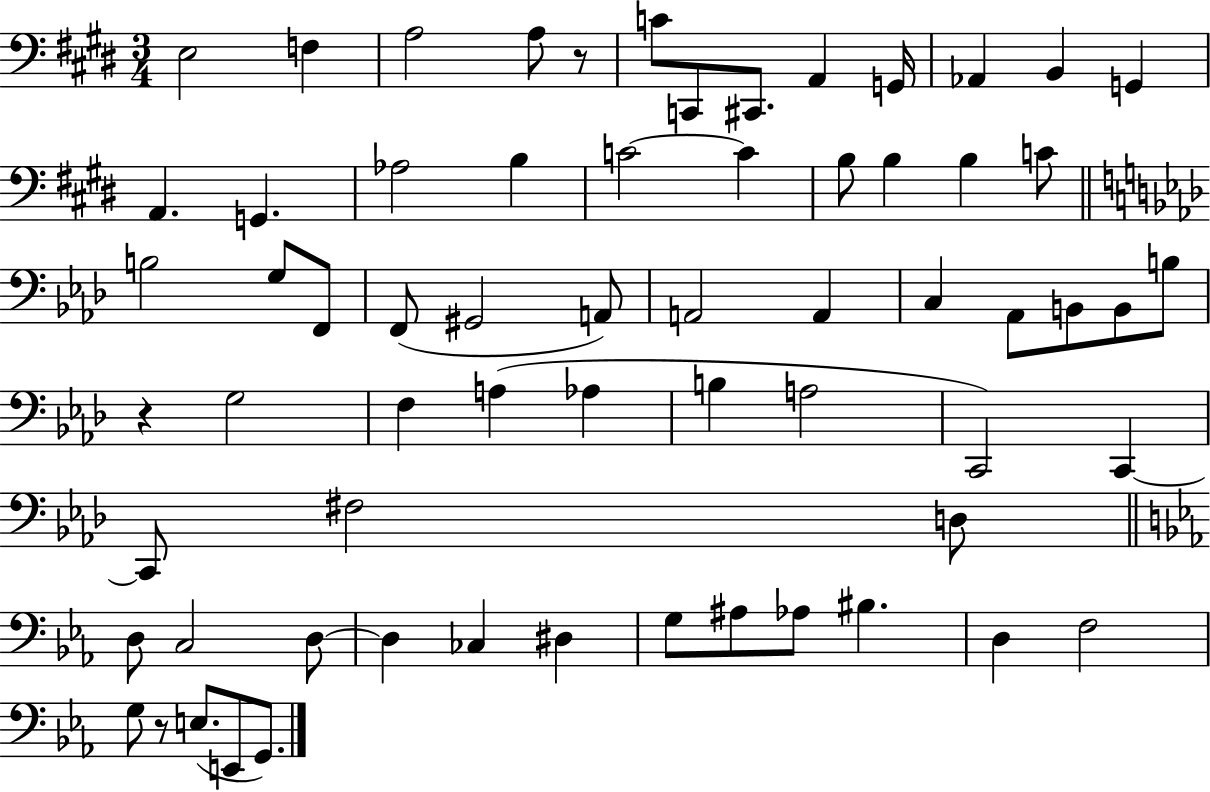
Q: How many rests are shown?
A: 3